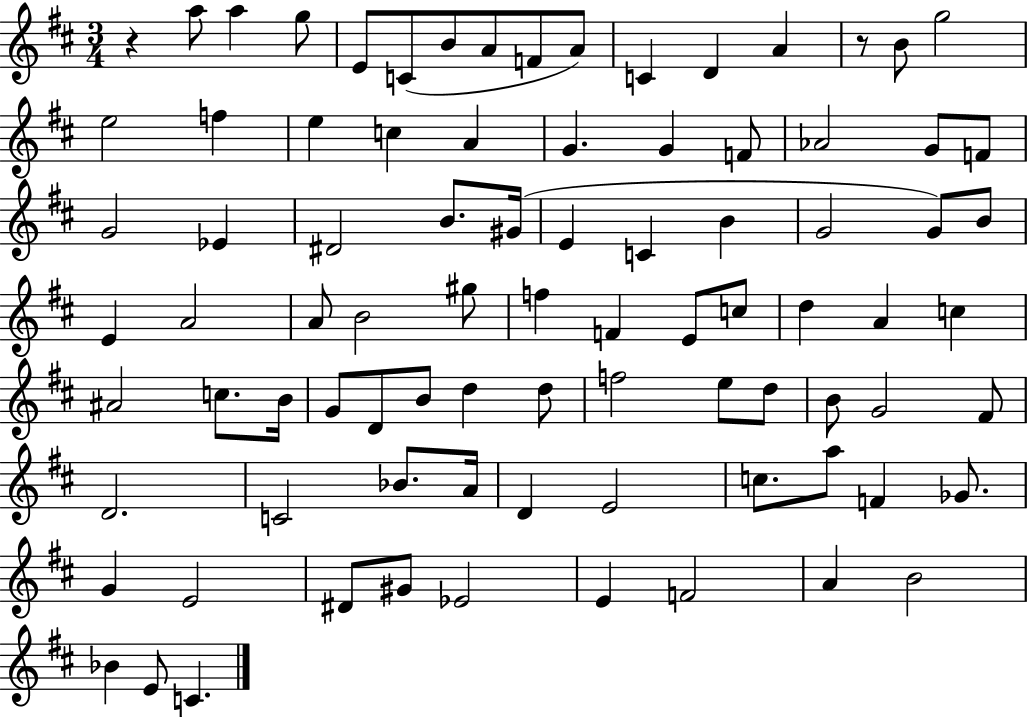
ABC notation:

X:1
T:
M:3/4
L:1/8
K:D
z2 a a2 g | E (=C B A =F A) | =C2 D2 A2 | z B g4 |
e4 =f2 | e2 =c2 A2 | G3 G2 =F | _A4 G =F |
G4 _E2 | ^D4 B3/2 (^G/2 | E2 =C2 B2 | G4 G) B |
E2 A4 | A B4 ^g | =f2 =F2 E =c | d2 A2 =c2 |
^A4 =c3/2 B/2 | G D B d2 d | =f4 e d | B G4 F |
D6 | =C4 _B3/2 A/2 | D2 E4 | =c3/2 a =F2 _G3/2 |
G2 E4 | ^D ^G _E4 | E2 =F4 | A2 B4 |
_B2 E =C3 |]